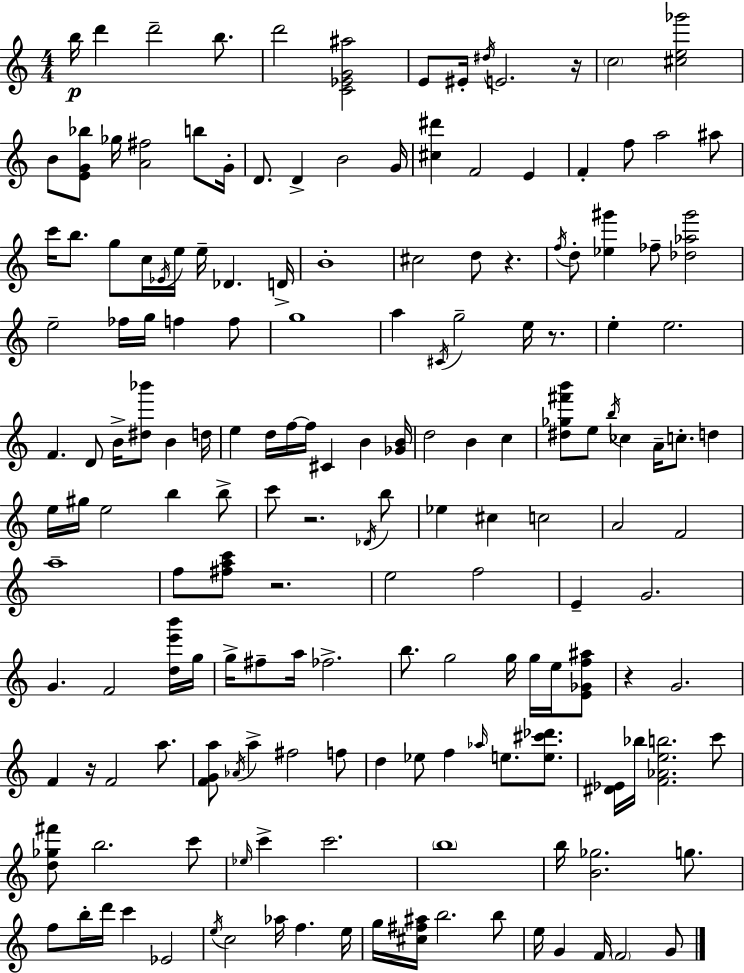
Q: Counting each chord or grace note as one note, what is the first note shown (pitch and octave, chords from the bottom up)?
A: B5